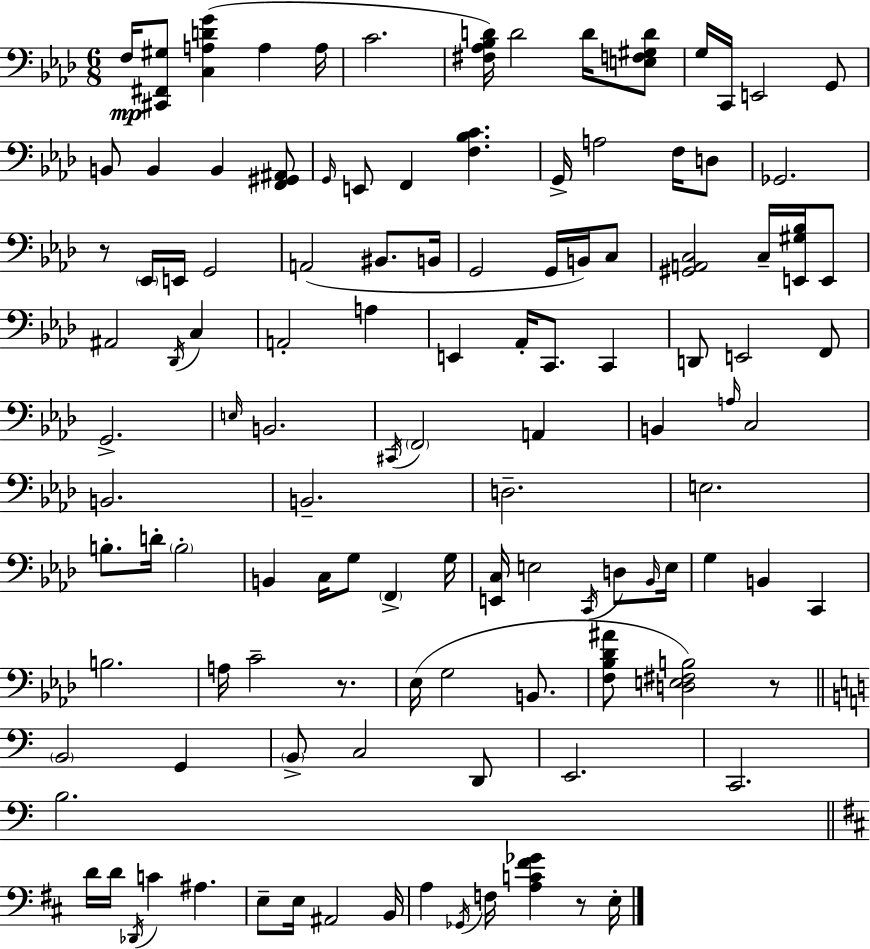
F3/s [C#2,F#2,G#3]/e [C3,A3,D4,G4]/q A3/q A3/s C4/h. [F#3,Ab3,Bb3,D4]/s D4/h D4/s [E3,F3,G#3,D4]/e G3/s C2/s E2/h G2/e B2/e B2/q B2/q [F2,G#2,A#2]/e {G2/s} E2/e F2/q [F3,Bb3,C4]/q. G2/s A3/h F3/s D3/e Gb2/h. R/e Eb2/s E2/s G2/h A2/h B#2/e. B2/s G2/h G2/s B2/s C3/e [G#2,A2,C3]/h C3/s [E2,G#3,Bb3]/s E2/e A#2/h {Db2/s} C3/q A2/h A3/q E2/q Ab2/s C2/e. C2/q D2/e E2/h F2/e G2/h. {E3/s} B2/h. {C#2/s} F2/h A2/q B2/q {A3/s} C3/h B2/h. B2/h. D3/h. E3/h. B3/e. D4/s B3/h B2/q C3/s G3/e F2/q G3/s [E2,C3]/s E3/h {C2/s} D3/e {Bb2/s} E3/s G3/q B2/q C2/q B3/h. A3/s C4/h R/e. Eb3/s G3/h B2/e. [F3,Bb3,Db4,A#4]/e [D3,E3,F#3,B3]/h R/e B2/h G2/q B2/e C3/h D2/e E2/h. C2/h. B3/h. D4/s D4/s {Db2/s} C4/q A#3/q. E3/e E3/s A#2/h B2/s A3/q {Gb2/s} F3/s [A3,C4,F#4,Gb4]/q R/e E3/s